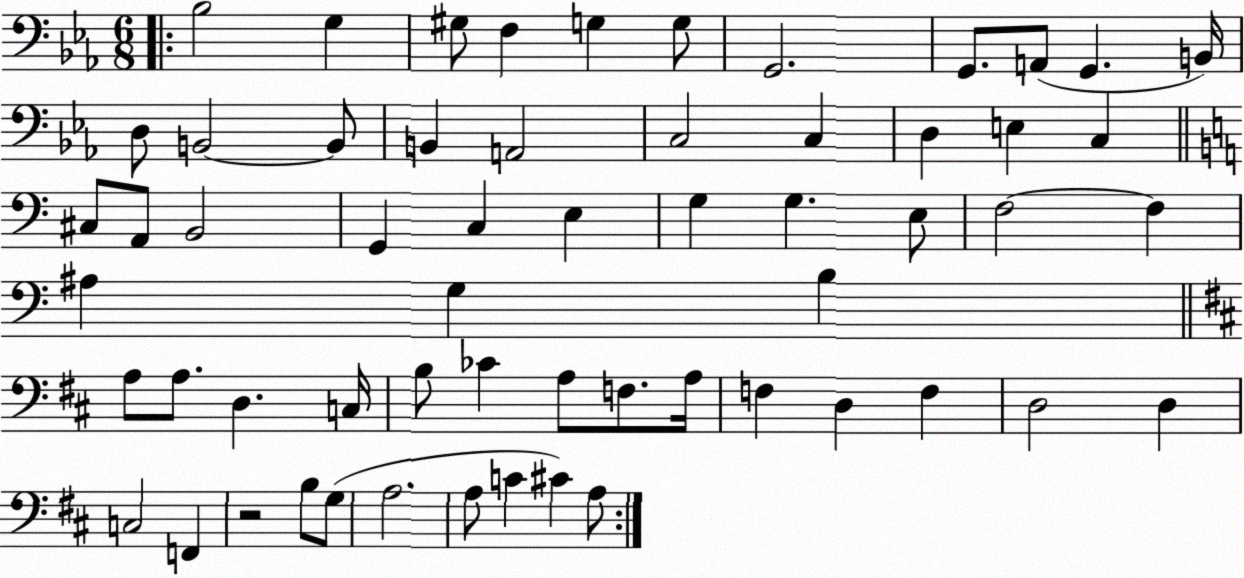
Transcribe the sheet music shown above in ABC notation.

X:1
T:
M:6/8
L:1/8
K:Eb clef=bass
|: B,4 G,2 | ^G, F,2 =G,2 =G, | G,,6 | G,,3/2 (=A,, G,,3 =B,,/2) |
D, =B,,4- =B,, | =B,,2 =A,,4 | C,4 C,2 | D,2 =E,2 C,2 ||
K:C clef=bass
^C, A,, B,,4 | G,,2 C,2 E,2 | G,2 G,3 E, | F,4- F,2 |
^A,2 G,2 B,2 ||
K:D clef=bass
A, A,3/2 D,3 =C,/2 | B, _C2 A, =F,3/2 A,/2 | =F,2 D,2 =F,2 | D,4 D,2 |
=C,4 =F,,2 | z4 B, (G, | A,6 | A, =C2 ^C2) A, :|